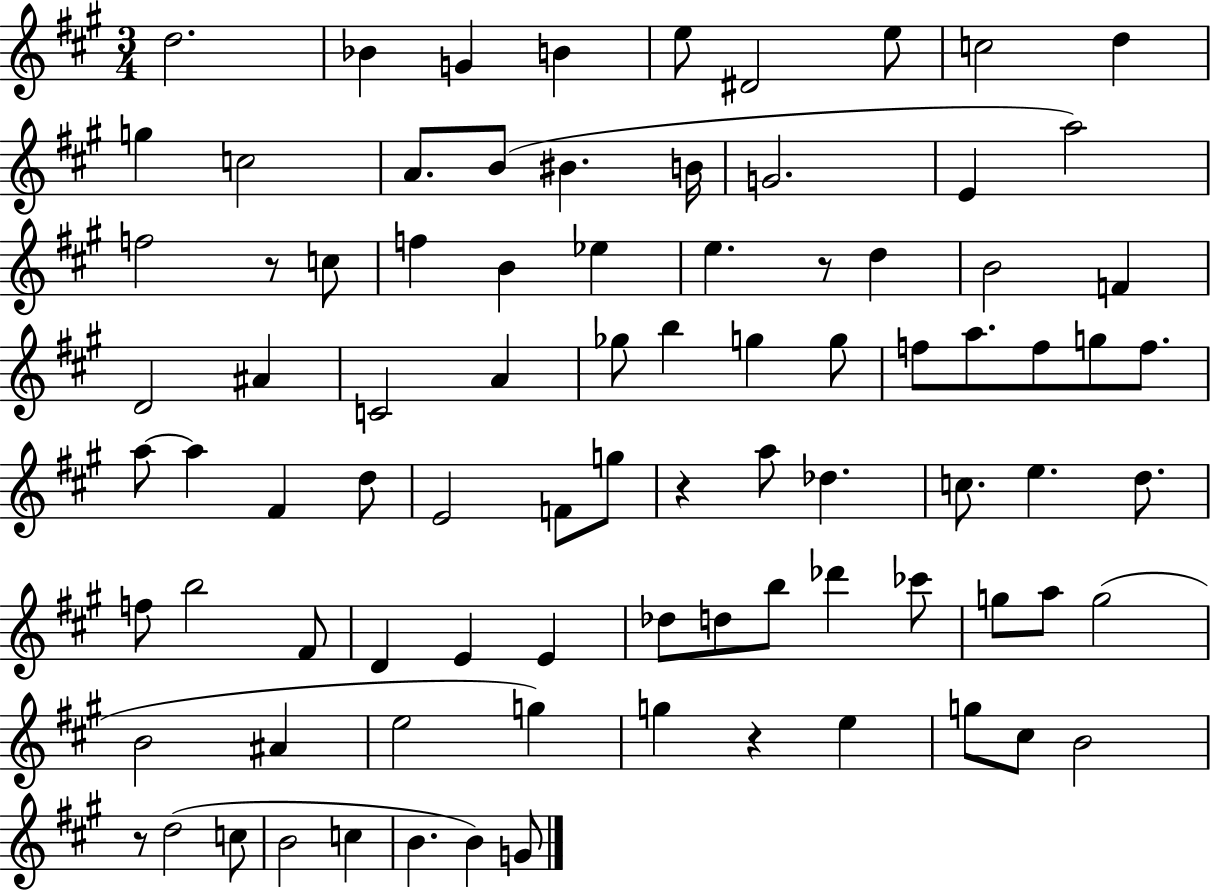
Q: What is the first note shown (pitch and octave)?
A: D5